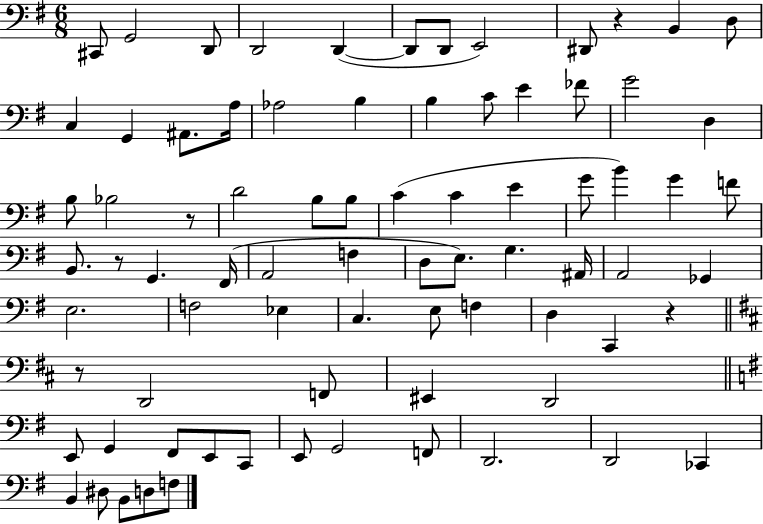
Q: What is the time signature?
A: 6/8